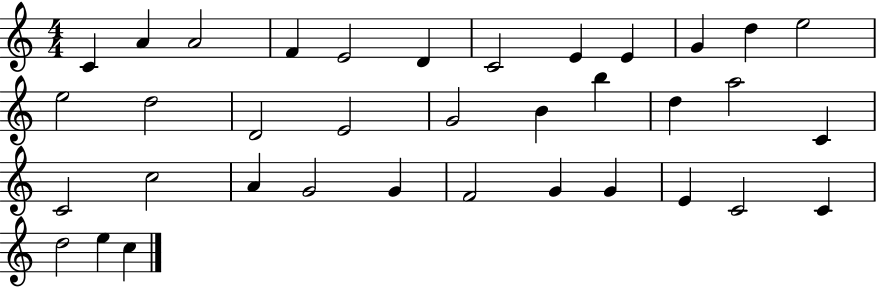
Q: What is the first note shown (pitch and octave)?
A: C4